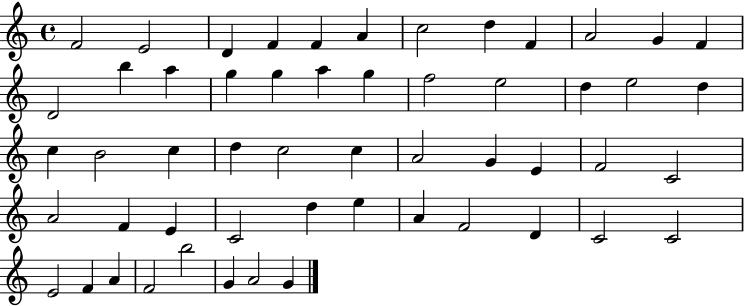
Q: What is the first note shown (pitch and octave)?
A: F4